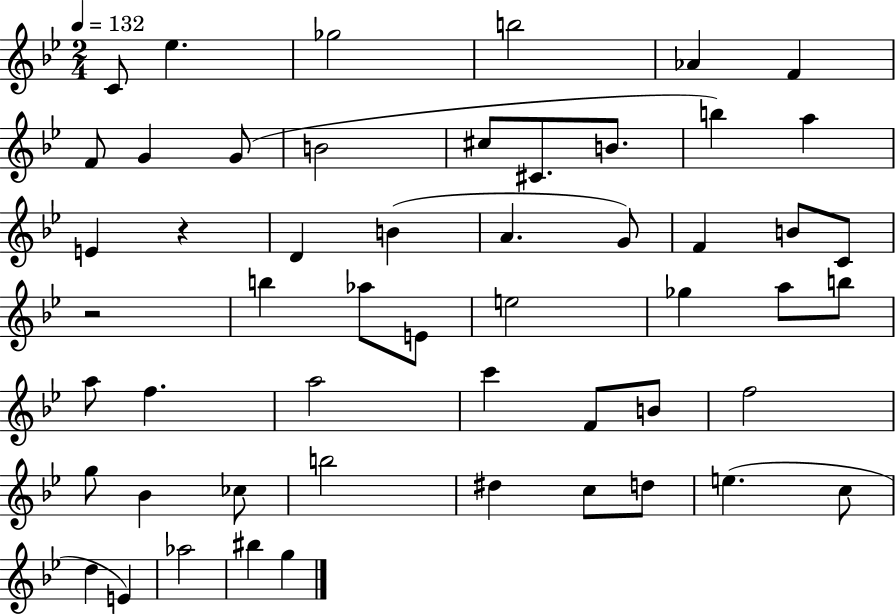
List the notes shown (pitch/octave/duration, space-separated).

C4/e Eb5/q. Gb5/h B5/h Ab4/q F4/q F4/e G4/q G4/e B4/h C#5/e C#4/e. B4/e. B5/q A5/q E4/q R/q D4/q B4/q A4/q. G4/e F4/q B4/e C4/e R/h B5/q Ab5/e E4/e E5/h Gb5/q A5/e B5/e A5/e F5/q. A5/h C6/q F4/e B4/e F5/h G5/e Bb4/q Cb5/e B5/h D#5/q C5/e D5/e E5/q. C5/e D5/q E4/q Ab5/h B#5/q G5/q